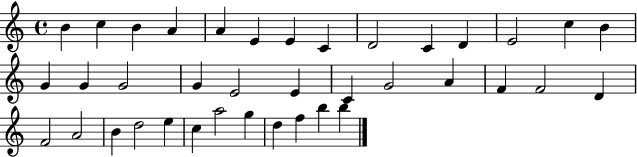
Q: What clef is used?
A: treble